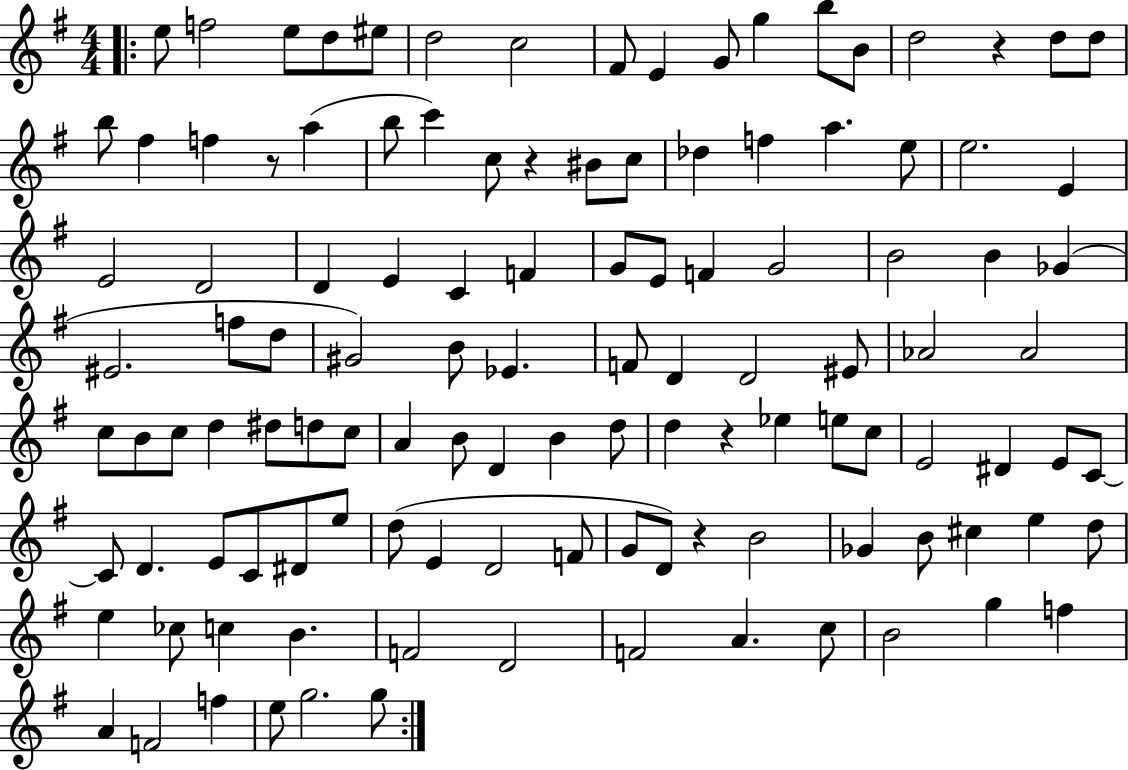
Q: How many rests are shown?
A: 5